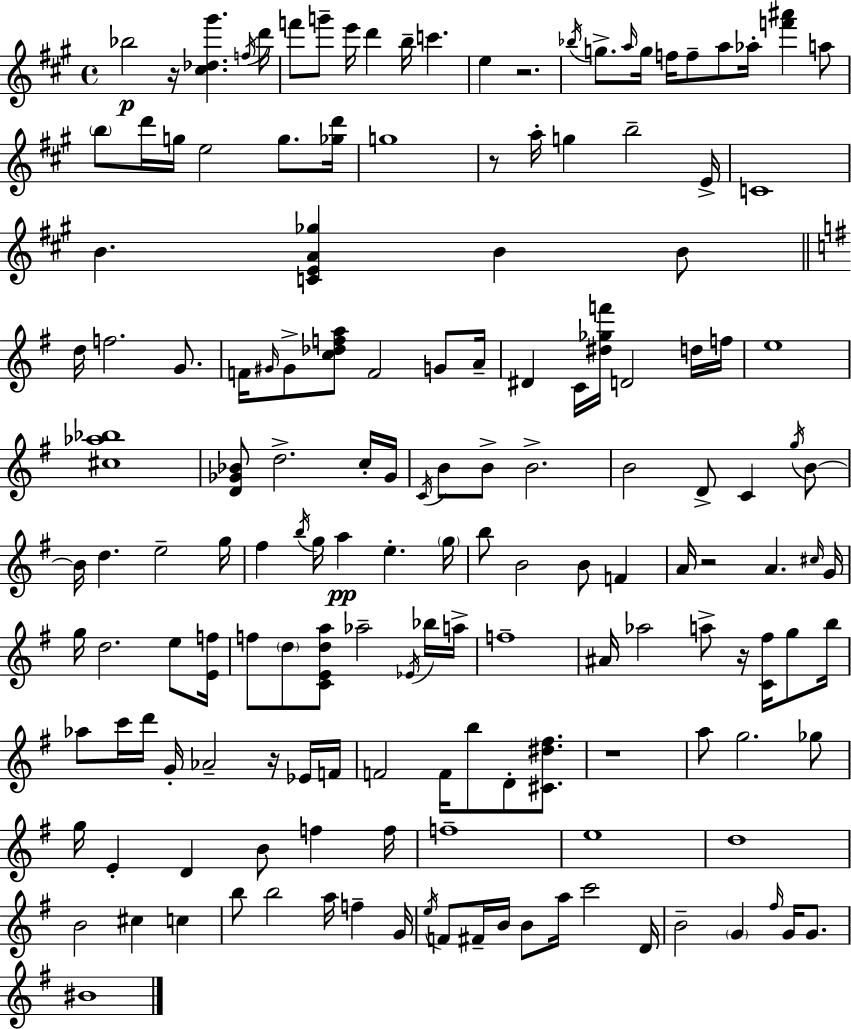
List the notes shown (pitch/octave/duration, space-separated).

Bb5/h R/s [C#5,Db5,G#6]/q. {F5/s} D6/s F6/e G6/e E6/s D6/q B5/s C6/q. E5/q R/h. {Bb5/s} G5/e. {A5/s} G5/s F5/s F5/e A5/e Ab5/s [F6,A#6]/q A5/e B5/e D6/s G5/s E5/h G5/e. [Gb5,D6]/s G5/w R/e A5/s G5/q B5/h E4/s C4/w B4/q. [C4,E4,A4,Gb5]/q B4/q B4/e D5/s F5/h. G4/e. F4/s {G#4/s} G#4/e [C5,Db5,F5,A5]/e F4/h G4/e A4/s D#4/q C4/s [D#5,Gb5,F6]/s D4/h D5/s F5/s E5/w [C#5,Ab5,Bb5]/w [D4,Gb4,Bb4]/e D5/h. C5/s Gb4/s {C4/s} B4/e B4/e B4/h. B4/h D4/e C4/q {G5/s} B4/e B4/s D5/q. E5/h G5/s F#5/q {B5/s} G5/s A5/q E5/q. G5/s B5/e B4/h B4/e F4/q A4/s R/h A4/q. {C#5/s} G4/s G5/s D5/h. E5/e [E4,F5]/s F5/e D5/e [C4,E4,D5,A5]/e Ab5/h {Eb4/s} Bb5/s A5/s F5/w A#4/s Ab5/h A5/e R/s [C4,F#5]/s G5/e B5/s Ab5/e C6/s D6/s G4/s Ab4/h R/s Eb4/s F4/s F4/h F4/s B5/e D4/e [C#4,D#5,F#5]/e. R/w A5/e G5/h. Gb5/e G5/s E4/q D4/q B4/e F5/q F5/s F5/w E5/w D5/w B4/h C#5/q C5/q B5/e B5/h A5/s F5/q G4/s {E5/s} F4/e F#4/s B4/s B4/e A5/s C6/h D4/s B4/h G4/q {F#5/s} G4/s G4/e. B#4/w